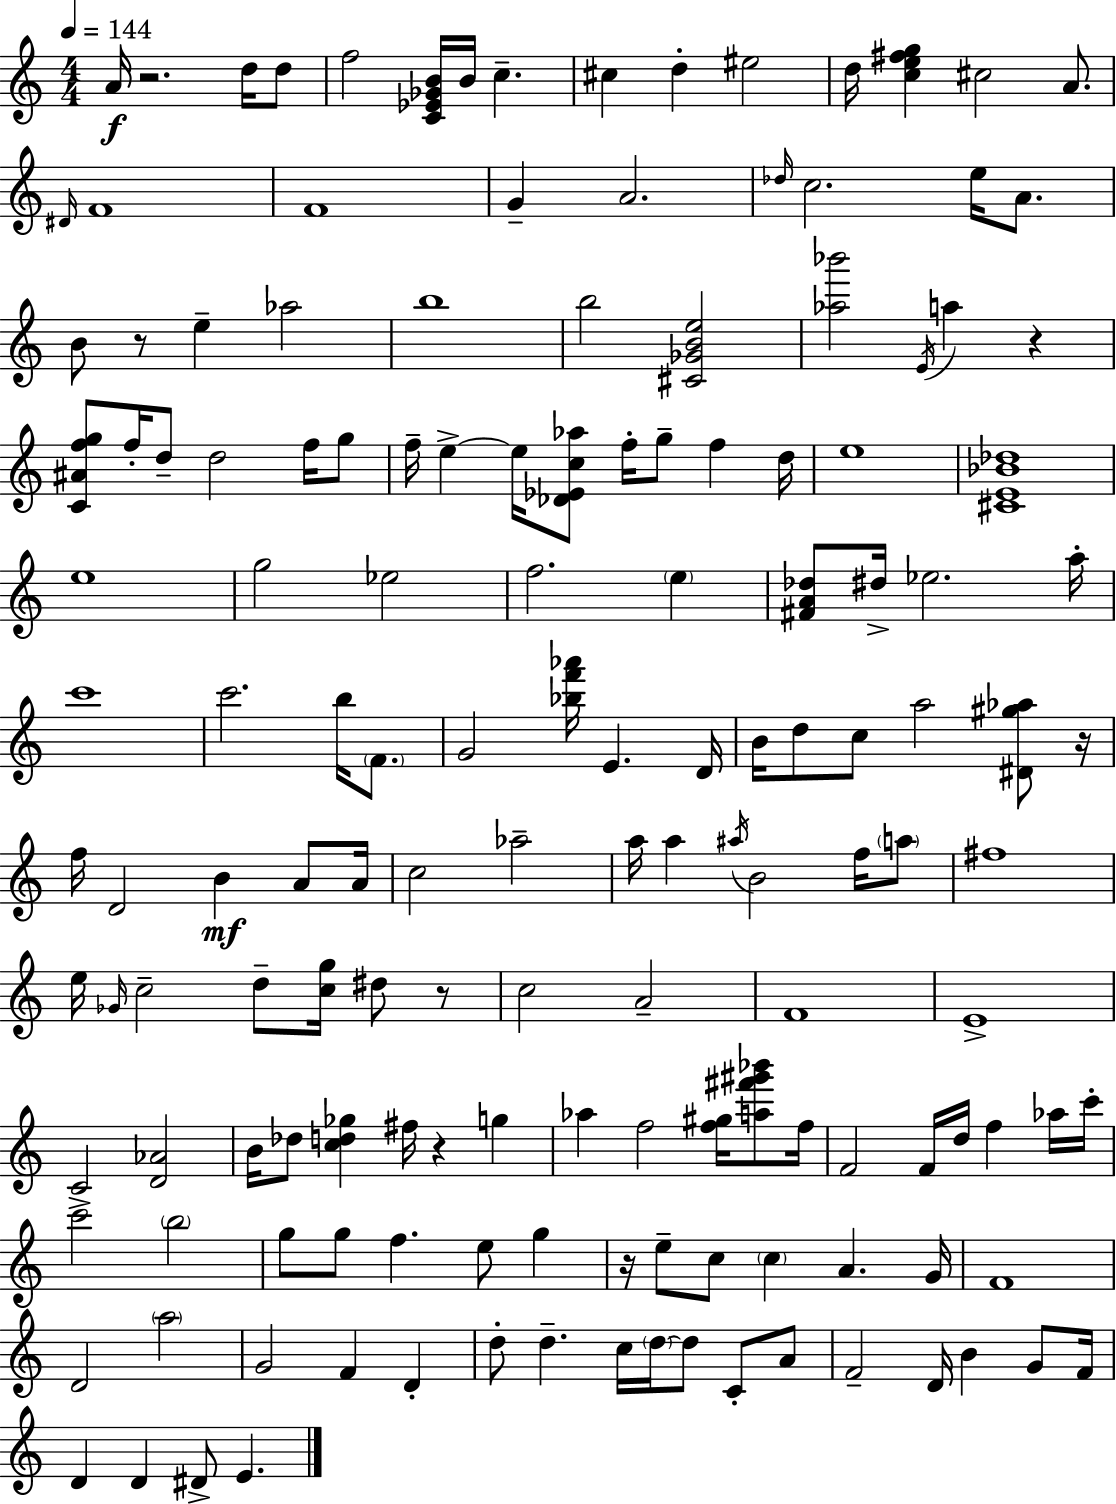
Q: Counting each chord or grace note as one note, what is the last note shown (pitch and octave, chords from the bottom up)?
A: E4